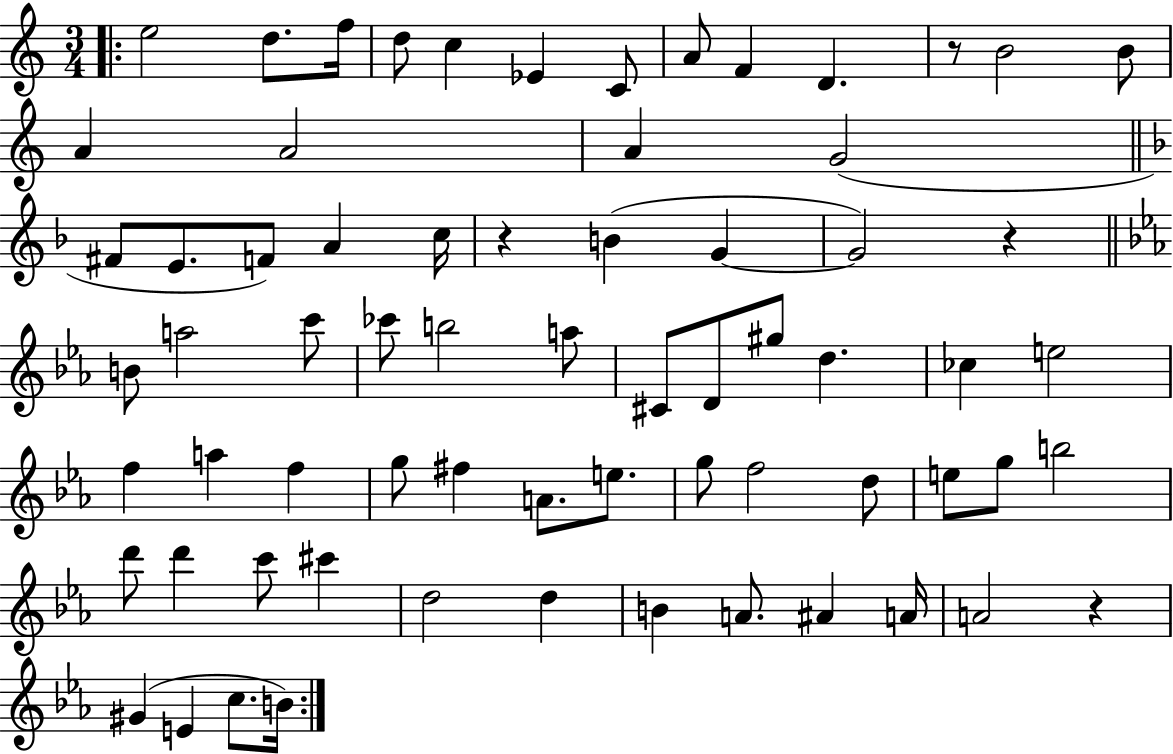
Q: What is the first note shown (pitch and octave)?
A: E5